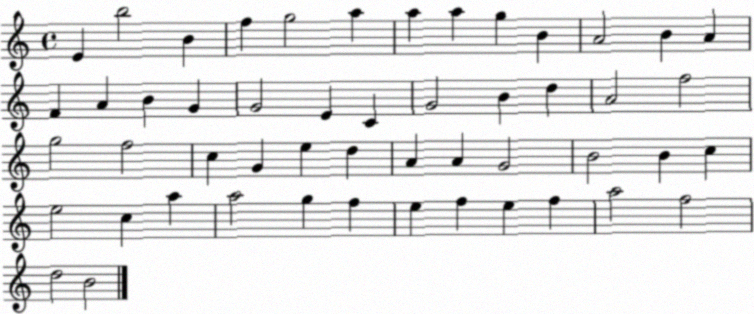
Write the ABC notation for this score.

X:1
T:
M:C
L:1/8
K:C
E2 b4 B2 | f2 g4 a2 | a2 a2 g2 B2 | A4 B2 A2 |
F2 A2 B2 G2 | G4 E2 C2 | G4 B2 d2 | A4 f4 |
g4 f4 | c2 G2 e2 d2 | A2 A2 G4 | B4 B2 c2 |
e4 c2 a2 | a4 g2 f2 | e2 f2 e2 f2 | a4 f4 |
d4 B4 |]